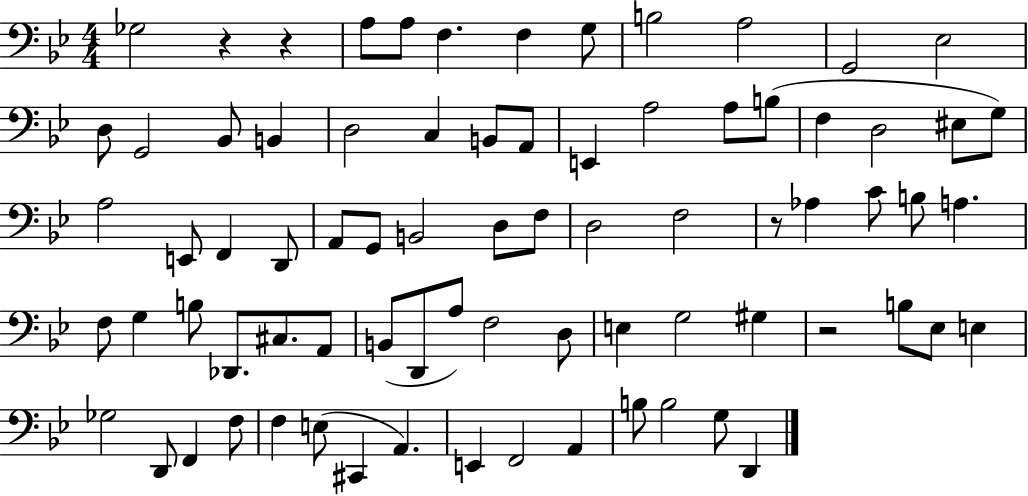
Gb3/h R/q R/q A3/e A3/e F3/q. F3/q G3/e B3/h A3/h G2/h Eb3/h D3/e G2/h Bb2/e B2/q D3/h C3/q B2/e A2/e E2/q A3/h A3/e B3/e F3/q D3/h E#3/e G3/e A3/h E2/e F2/q D2/e A2/e G2/e B2/h D3/e F3/e D3/h F3/h R/e Ab3/q C4/e B3/e A3/q. F3/e G3/q B3/e Db2/e. C#3/e. A2/e B2/e D2/e A3/e F3/h D3/e E3/q G3/h G#3/q R/h B3/e Eb3/e E3/q Gb3/h D2/e F2/q F3/e F3/q E3/e C#2/q A2/q. E2/q F2/h A2/q B3/e B3/h G3/e D2/q